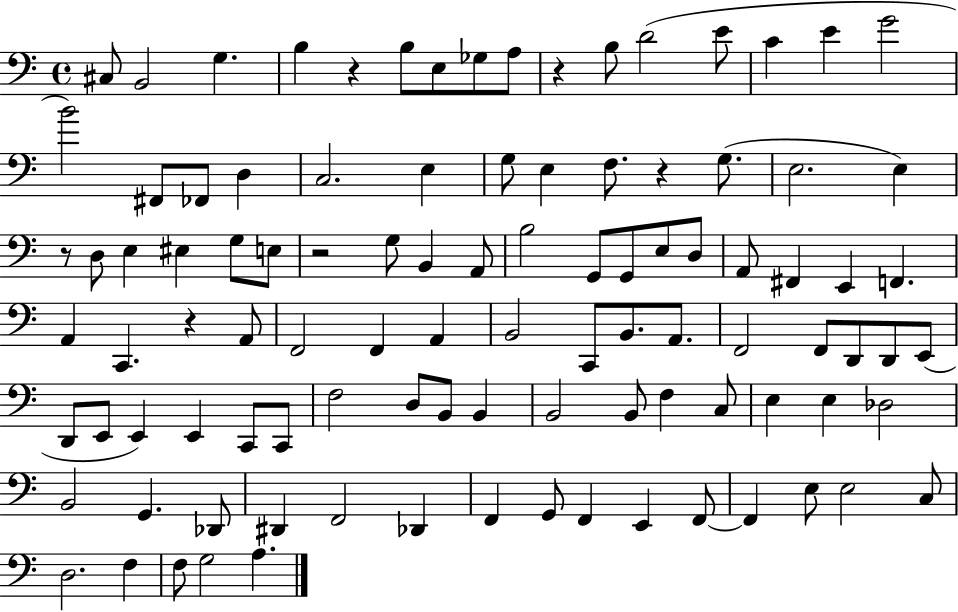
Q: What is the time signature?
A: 4/4